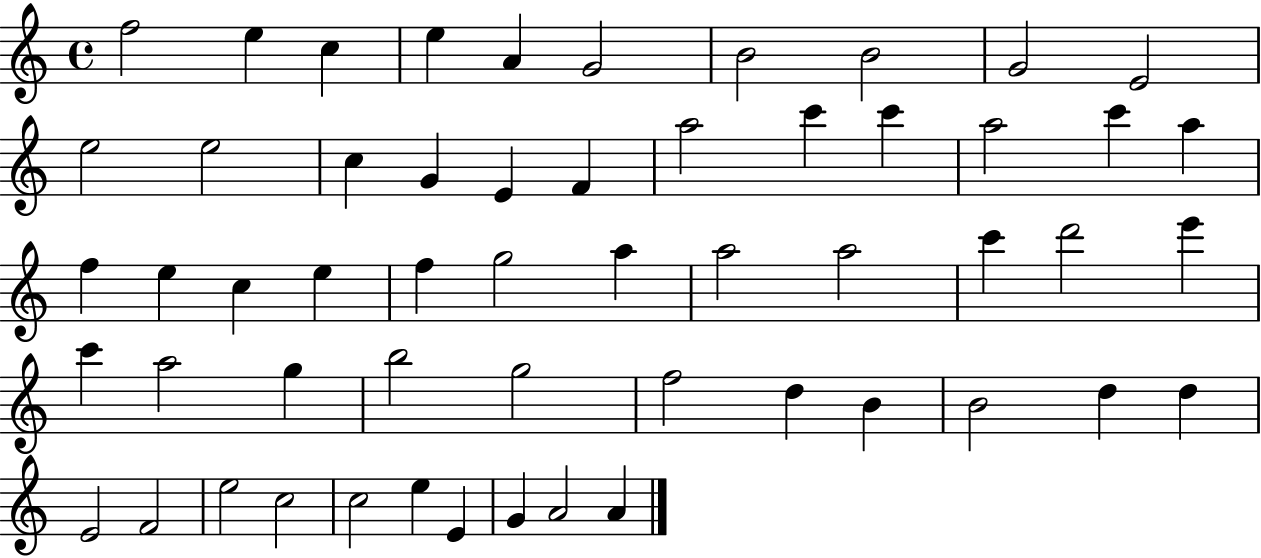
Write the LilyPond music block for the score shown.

{
  \clef treble
  \time 4/4
  \defaultTimeSignature
  \key c \major
  f''2 e''4 c''4 | e''4 a'4 g'2 | b'2 b'2 | g'2 e'2 | \break e''2 e''2 | c''4 g'4 e'4 f'4 | a''2 c'''4 c'''4 | a''2 c'''4 a''4 | \break f''4 e''4 c''4 e''4 | f''4 g''2 a''4 | a''2 a''2 | c'''4 d'''2 e'''4 | \break c'''4 a''2 g''4 | b''2 g''2 | f''2 d''4 b'4 | b'2 d''4 d''4 | \break e'2 f'2 | e''2 c''2 | c''2 e''4 e'4 | g'4 a'2 a'4 | \break \bar "|."
}